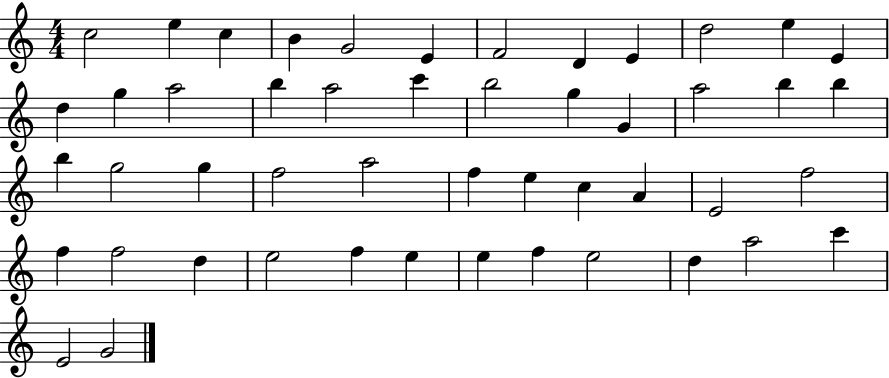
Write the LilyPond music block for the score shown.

{
  \clef treble
  \numericTimeSignature
  \time 4/4
  \key c \major
  c''2 e''4 c''4 | b'4 g'2 e'4 | f'2 d'4 e'4 | d''2 e''4 e'4 | \break d''4 g''4 a''2 | b''4 a''2 c'''4 | b''2 g''4 g'4 | a''2 b''4 b''4 | \break b''4 g''2 g''4 | f''2 a''2 | f''4 e''4 c''4 a'4 | e'2 f''2 | \break f''4 f''2 d''4 | e''2 f''4 e''4 | e''4 f''4 e''2 | d''4 a''2 c'''4 | \break e'2 g'2 | \bar "|."
}